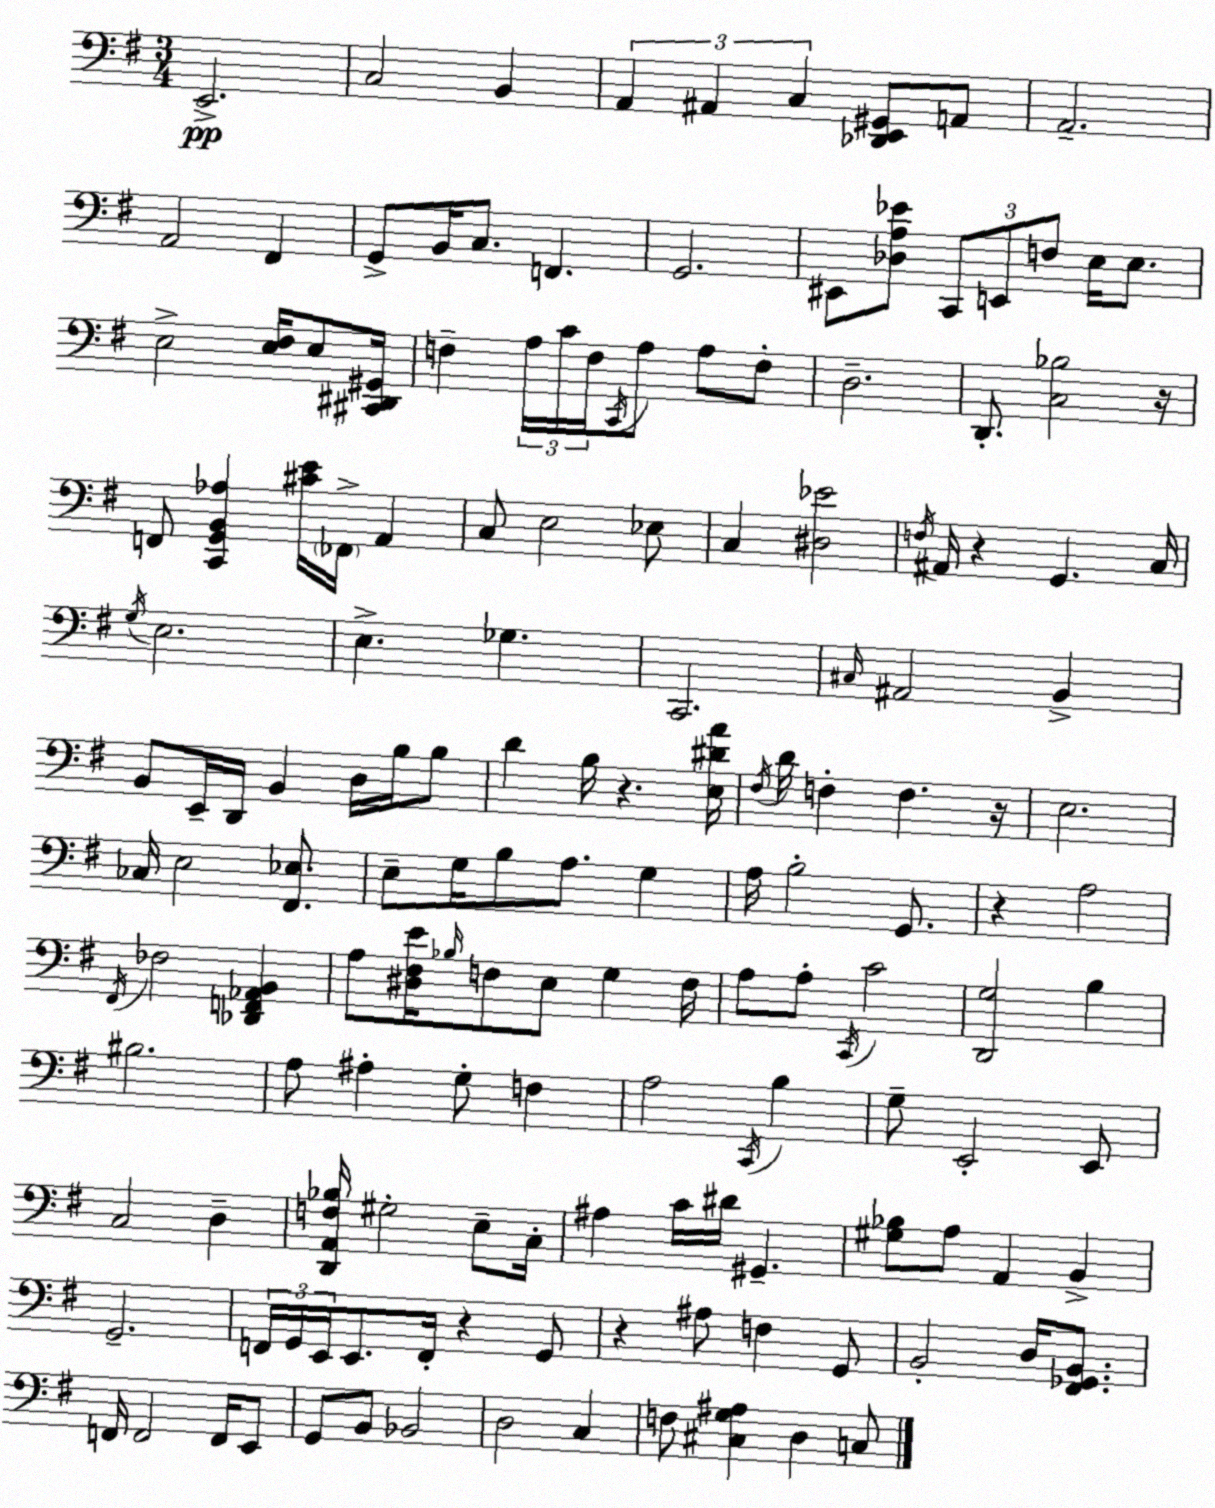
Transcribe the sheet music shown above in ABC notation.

X:1
T:
M:3/4
L:1/8
K:Em clef=bass
!pp!!accent!E,,6 | C,4 B,,2 | (3A,,2 ^A,,2 C,2 [_D,,E,,^G,,] =A,, | !tenuto!A,,6 |
A,,4 F,,2 | !accent!G,, B,,/2 C,3/2 =F,,3 | G,,6 | ^E,, [_D,A,_E] (3C,, =E,, =F, =E,/2 =E,3/2 |
!accent!E,4 [E,F,]/2 E, [^C,,^D,,^G,,]/2 | !tenuto!=F,2 (3A,/2 C/2 =F,/2 {/C,,/2} A, A, .=F, | !tenuto!D,6 | .D,,3/2 [C,_B,]4 z/2 |
=F,, [C,,G,,B,,_A,]2 [^CE]/2 !accent!_F,,/2 =A,,2 | C, E,4 _E, | C,2 [^D,_E]4 | {/=F,/2} ^A,,/2 z2 G,,3 C,/2 |
{/G,/2} E,6 | !accent!E,3 _G,3 | C,,6 | {^C,/2} ^A,,4 !accent!B,,2 |
B,, !tenuto!E,,/2 D,,/2 B,,2 D,/2 B,/2 B, | D2 B,/2 z3 [E,^DA]/2 | {/F,/2} D/2 .=F,2 =F,3 z/2 | E,6 |
_C,/2 E,4 [F,,_E,]3/2 | !tenuto!E, G,/2 B, A,3/2 G,2 | A,/2 .B,4 G,,3/2 | z2 A,4 |
{/F,,/2} _F,4 [_D,,=F,,_A,,B,,]2 | A, [^D,F,E]/2 {_B,/2} =F, E, G,2 =F,/2 | A, .A, {/C,,/2} C4 | [D,,G,]4 B,2 |
^B,6 | A, .^A,2 .G, =F,2 | A,4 {/C,,/2} B,2 | !tenuto!G, .E,,4 E,, |
C,4 !tenuto!D,2 | [D,,A,,=F,_B,]/2 .^G,4 !tenuto!E, .C,/2 | ^A,2 C/2 ^D/2 !tenuto!^G,,3 | [^G,_B,] A, A,,2 !accent!=B,,2 |
!tenuto!G,,6 | (3=F,,/2 G,,/2 E,,/2 E,,3/2 .=F,,/2 z2 G,, | z2 ^A, =F,2 G,, | .B,,4 D,/2 [F,,_G,,B,,]3/2 |
=F,,/2 =F,,4 =F,,/2 E,, | G,, B,, _B,,4 | D,4 C,2 | =F, [^C,G,^A,]2 D,2 =C, |]